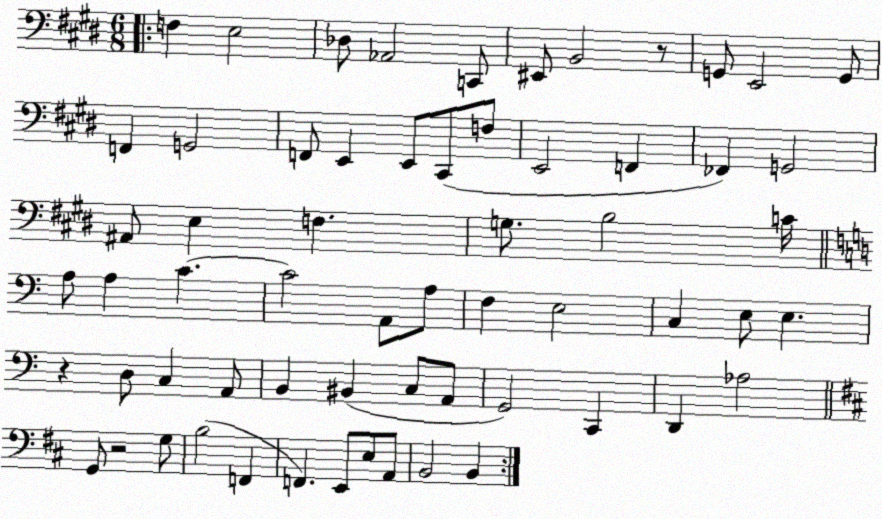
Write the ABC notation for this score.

X:1
T:
M:6/8
L:1/8
K:E clef=bass
|: =F,2 E,4 | _D, _A,,4 =C,, | ^E,, B,,4 z | =G,, E,,4 =G,, |
=F,,2 =G,,4 | =F,, E,,2 E,, (C,, =F, | E,,4 =F,,2 | _F,,2) =G,,4 |
^A,, E,2 =F,3 | =G,3/2 B,4 =C/2 ||
K:C clef=bass
A, A,2 C3- | C4 A,, A, | F,2 E,4 | C,2 E, E,3 |
z2 D, C,2 A,, | B,,2 (^B,,2 C, A,, | G,,4) C,,2 | D,,2 _A,4 ||
K:D clef=bass
G,, z4 G, | (B,4 =F,,2 | =F,,3) E,, E, A,, | B,,4 B,,2 :|